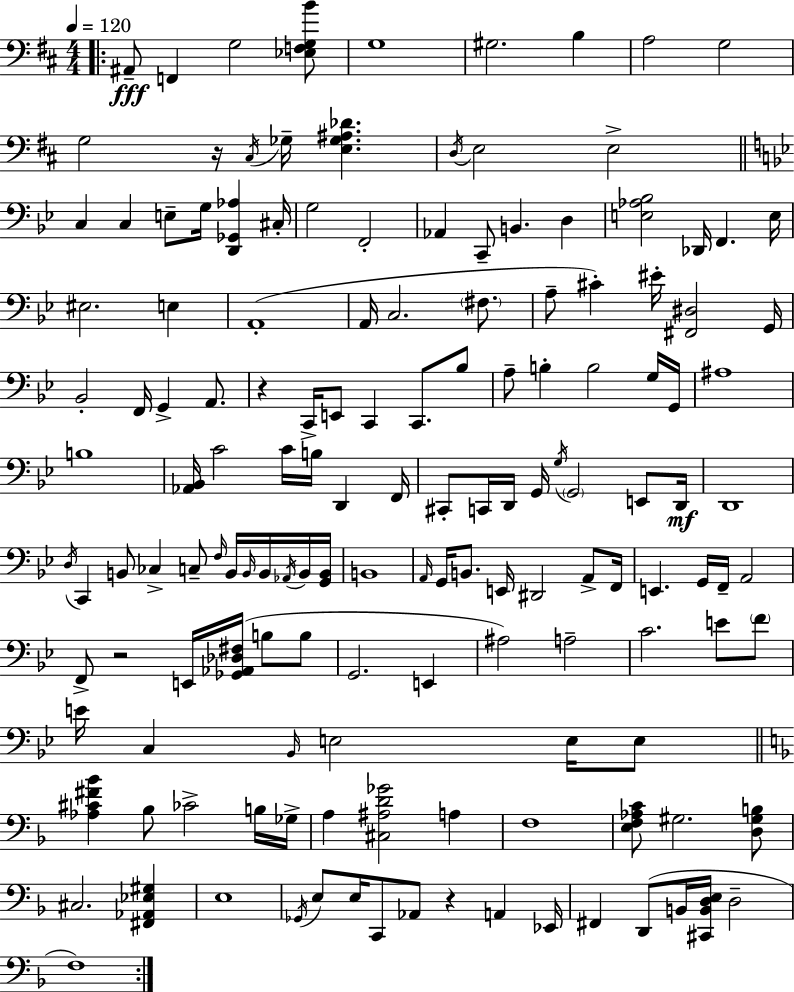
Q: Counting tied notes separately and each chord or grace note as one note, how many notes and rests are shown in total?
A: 148